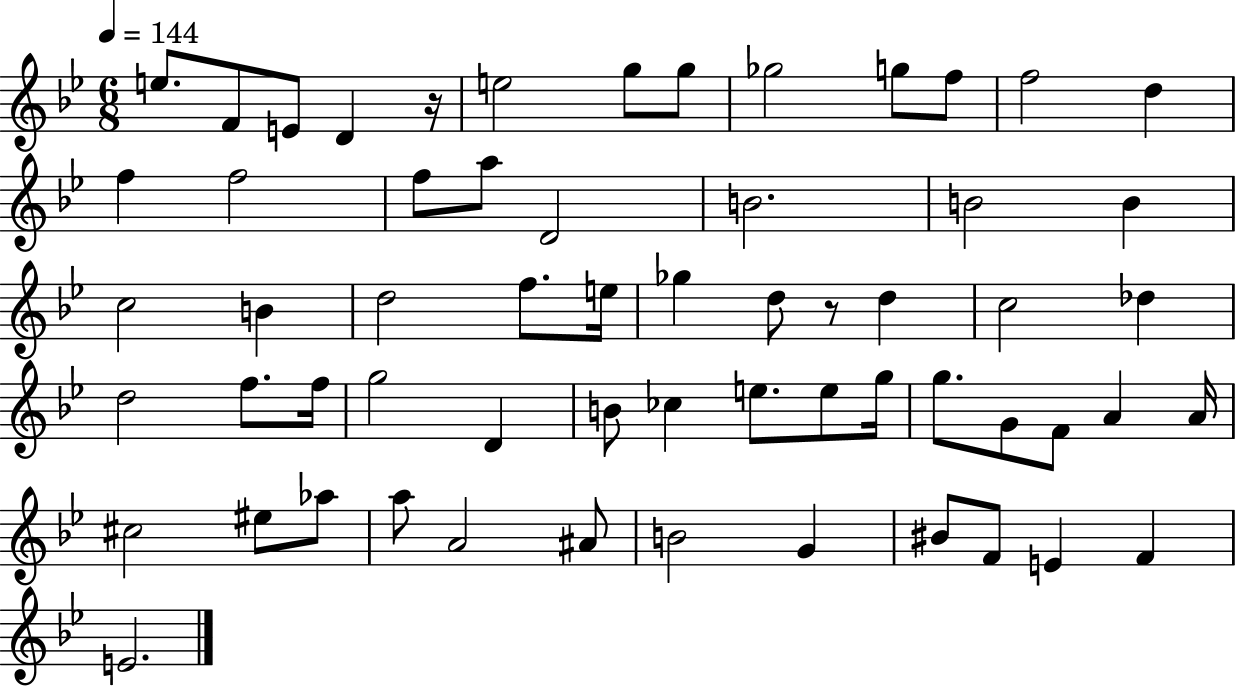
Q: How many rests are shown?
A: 2